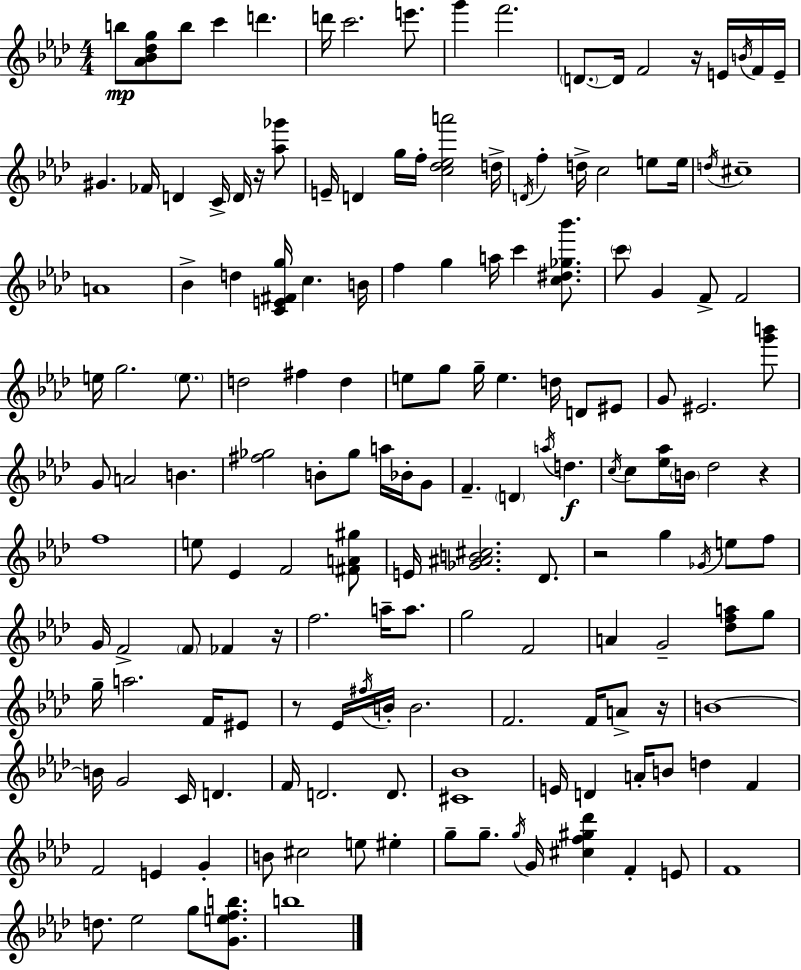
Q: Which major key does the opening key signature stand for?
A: Ab major